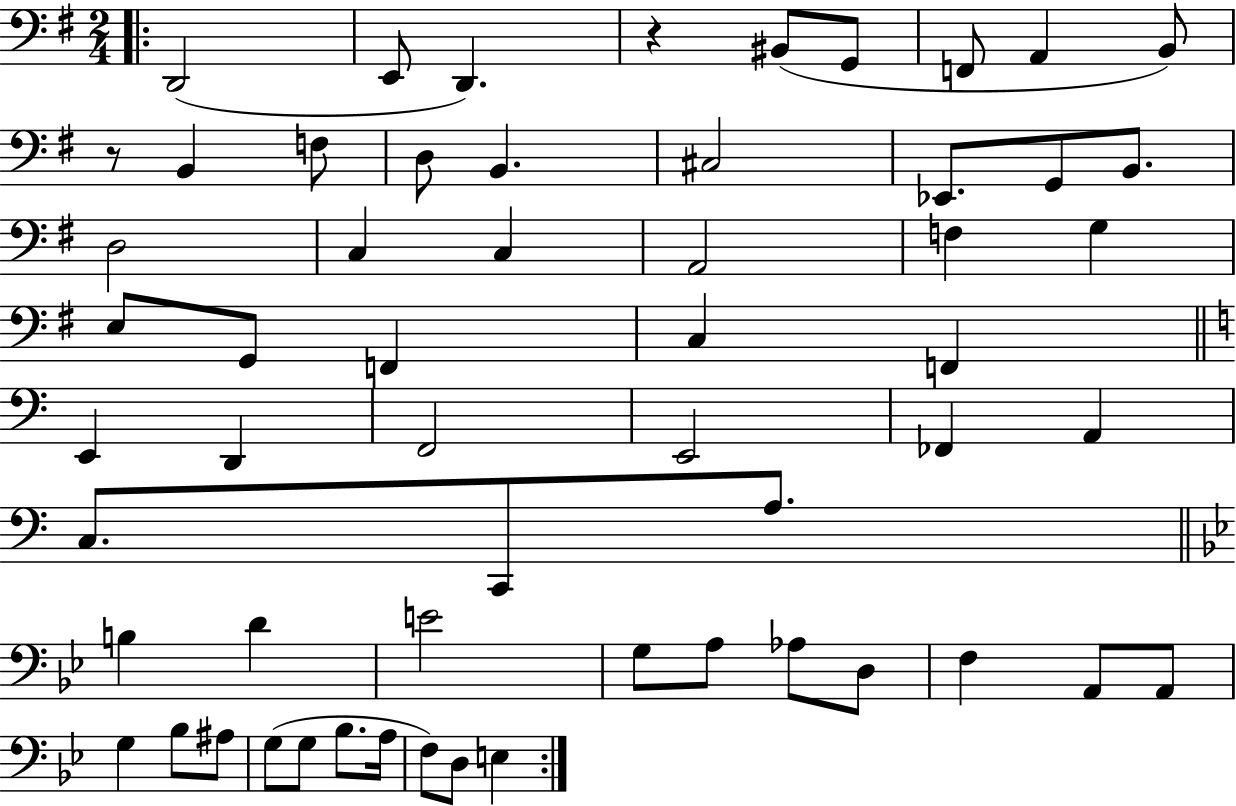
D2/h E2/e D2/q. R/q B#2/e G2/e F2/e A2/q B2/e R/e B2/q F3/e D3/e B2/q. C#3/h Eb2/e. G2/e B2/e. D3/h C3/q C3/q A2/h F3/q G3/q E3/e G2/e F2/q C3/q F2/q E2/q D2/q F2/h E2/h Fb2/q A2/q C3/e. C2/e A3/e. B3/q D4/q E4/h G3/e A3/e Ab3/e D3/e F3/q A2/e A2/e G3/q Bb3/e A#3/e G3/e G3/e Bb3/e. A3/s F3/e D3/e E3/q